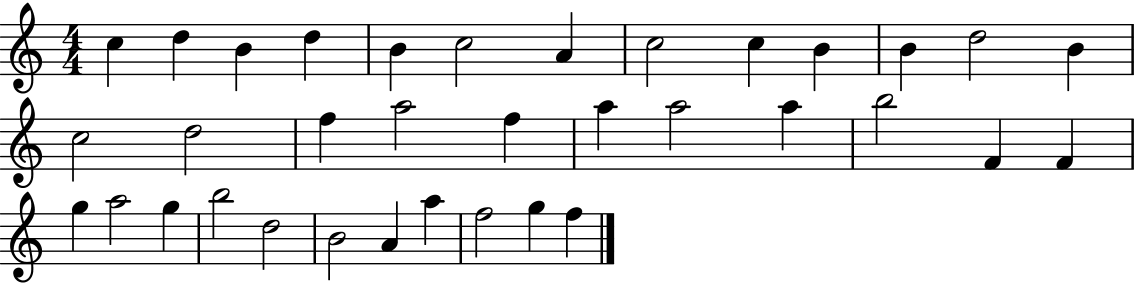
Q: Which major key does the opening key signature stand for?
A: C major